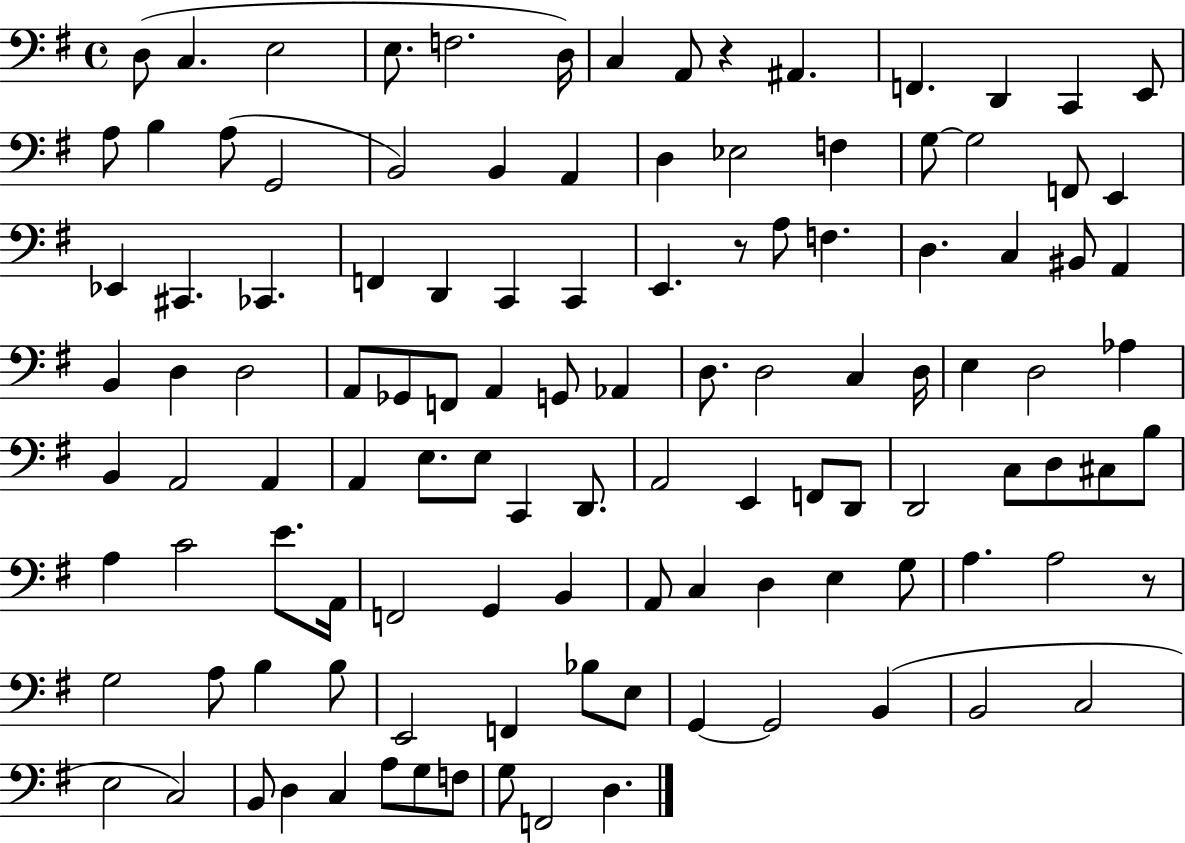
X:1
T:
M:C
L:1/8
K:G clef=bass
(D, C,3 E,4 | E,3/2 =F,6 D,/2) | C,2 A,, z2 ^A,,3 | =F,,3 D,,2 C,,2 E,, |
A, B,2 (A, G,,4 | B,,4) B,,2 A,,2 | D,2 _E,4 =F,2 | G,- G,4 =F,, E,,2 |
_E,,2 ^C,,3 _C,,3 | =F,,2 D,,2 C,,2 C,,2 | E,,3 z A, =F,3 | D,3 C,2 ^B,, A,,2 |
B,,2 D,2 D,4 | A,, _G,, =F,, A,,2 =G,, _A,,2 | D,3/2 D,4 C,2 D,/2 | E,2 D,4 _A,2 |
B,,2 A,,4 A,,2 | A,,2 E,3/2 E, C,,2 D,,3/2 | A,,4 E,,2 =F,, D,, | D,,4 C, D, ^C, B, |
A,2 C4 E3/2 A,,/2 | =F,,4 G,,2 B,,2 | A,, C,2 D,2 E,2 G, | A,3 A,4 z |
G,4 A, B,2 B, | E,,4 =F,,2 _B, E, | G,,2- G,,4 (B,,2 | B,,4 C,4 |
E,4 C,4) | B,, D,2 C,2 A, G, =F, | G, =F,,4 D,3 |]